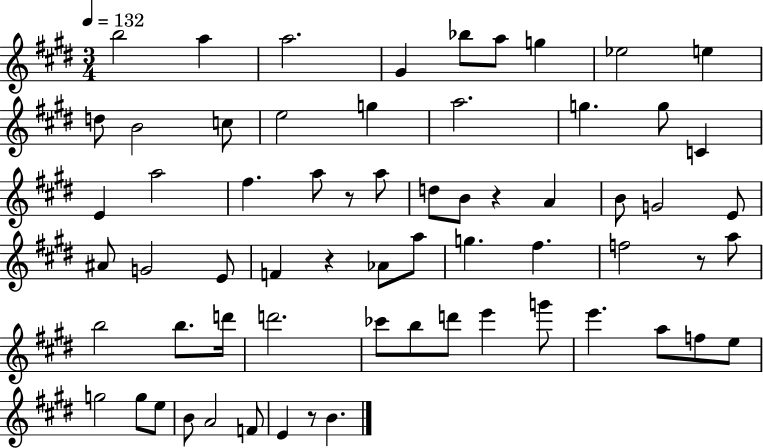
{
  \clef treble
  \numericTimeSignature
  \time 3/4
  \key e \major
  \tempo 4 = 132
  b''2 a''4 | a''2. | gis'4 bes''8 a''8 g''4 | ees''2 e''4 | \break d''8 b'2 c''8 | e''2 g''4 | a''2. | g''4. g''8 c'4 | \break e'4 a''2 | fis''4. a''8 r8 a''8 | d''8 b'8 r4 a'4 | b'8 g'2 e'8 | \break ais'8 g'2 e'8 | f'4 r4 aes'8 a''8 | g''4. fis''4. | f''2 r8 a''8 | \break b''2 b''8. d'''16 | d'''2. | ces'''8 b''8 d'''8 e'''4 g'''8 | e'''4. a''8 f''8 e''8 | \break g''2 g''8 e''8 | b'8 a'2 f'8 | e'4 r8 b'4. | \bar "|."
}